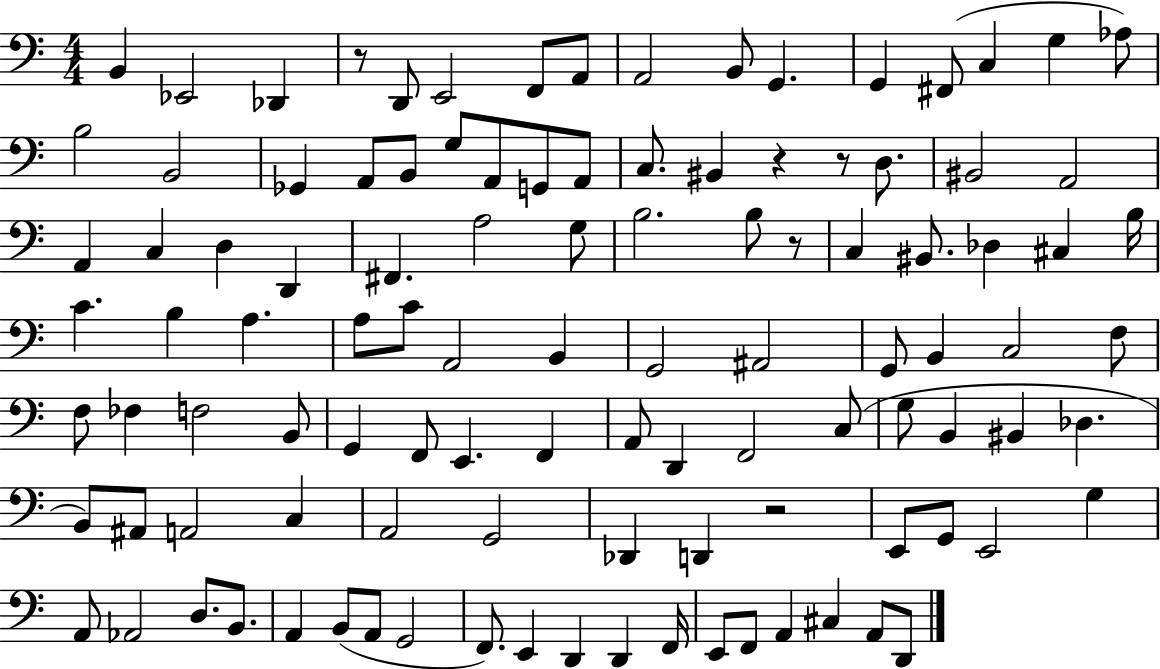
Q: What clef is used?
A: bass